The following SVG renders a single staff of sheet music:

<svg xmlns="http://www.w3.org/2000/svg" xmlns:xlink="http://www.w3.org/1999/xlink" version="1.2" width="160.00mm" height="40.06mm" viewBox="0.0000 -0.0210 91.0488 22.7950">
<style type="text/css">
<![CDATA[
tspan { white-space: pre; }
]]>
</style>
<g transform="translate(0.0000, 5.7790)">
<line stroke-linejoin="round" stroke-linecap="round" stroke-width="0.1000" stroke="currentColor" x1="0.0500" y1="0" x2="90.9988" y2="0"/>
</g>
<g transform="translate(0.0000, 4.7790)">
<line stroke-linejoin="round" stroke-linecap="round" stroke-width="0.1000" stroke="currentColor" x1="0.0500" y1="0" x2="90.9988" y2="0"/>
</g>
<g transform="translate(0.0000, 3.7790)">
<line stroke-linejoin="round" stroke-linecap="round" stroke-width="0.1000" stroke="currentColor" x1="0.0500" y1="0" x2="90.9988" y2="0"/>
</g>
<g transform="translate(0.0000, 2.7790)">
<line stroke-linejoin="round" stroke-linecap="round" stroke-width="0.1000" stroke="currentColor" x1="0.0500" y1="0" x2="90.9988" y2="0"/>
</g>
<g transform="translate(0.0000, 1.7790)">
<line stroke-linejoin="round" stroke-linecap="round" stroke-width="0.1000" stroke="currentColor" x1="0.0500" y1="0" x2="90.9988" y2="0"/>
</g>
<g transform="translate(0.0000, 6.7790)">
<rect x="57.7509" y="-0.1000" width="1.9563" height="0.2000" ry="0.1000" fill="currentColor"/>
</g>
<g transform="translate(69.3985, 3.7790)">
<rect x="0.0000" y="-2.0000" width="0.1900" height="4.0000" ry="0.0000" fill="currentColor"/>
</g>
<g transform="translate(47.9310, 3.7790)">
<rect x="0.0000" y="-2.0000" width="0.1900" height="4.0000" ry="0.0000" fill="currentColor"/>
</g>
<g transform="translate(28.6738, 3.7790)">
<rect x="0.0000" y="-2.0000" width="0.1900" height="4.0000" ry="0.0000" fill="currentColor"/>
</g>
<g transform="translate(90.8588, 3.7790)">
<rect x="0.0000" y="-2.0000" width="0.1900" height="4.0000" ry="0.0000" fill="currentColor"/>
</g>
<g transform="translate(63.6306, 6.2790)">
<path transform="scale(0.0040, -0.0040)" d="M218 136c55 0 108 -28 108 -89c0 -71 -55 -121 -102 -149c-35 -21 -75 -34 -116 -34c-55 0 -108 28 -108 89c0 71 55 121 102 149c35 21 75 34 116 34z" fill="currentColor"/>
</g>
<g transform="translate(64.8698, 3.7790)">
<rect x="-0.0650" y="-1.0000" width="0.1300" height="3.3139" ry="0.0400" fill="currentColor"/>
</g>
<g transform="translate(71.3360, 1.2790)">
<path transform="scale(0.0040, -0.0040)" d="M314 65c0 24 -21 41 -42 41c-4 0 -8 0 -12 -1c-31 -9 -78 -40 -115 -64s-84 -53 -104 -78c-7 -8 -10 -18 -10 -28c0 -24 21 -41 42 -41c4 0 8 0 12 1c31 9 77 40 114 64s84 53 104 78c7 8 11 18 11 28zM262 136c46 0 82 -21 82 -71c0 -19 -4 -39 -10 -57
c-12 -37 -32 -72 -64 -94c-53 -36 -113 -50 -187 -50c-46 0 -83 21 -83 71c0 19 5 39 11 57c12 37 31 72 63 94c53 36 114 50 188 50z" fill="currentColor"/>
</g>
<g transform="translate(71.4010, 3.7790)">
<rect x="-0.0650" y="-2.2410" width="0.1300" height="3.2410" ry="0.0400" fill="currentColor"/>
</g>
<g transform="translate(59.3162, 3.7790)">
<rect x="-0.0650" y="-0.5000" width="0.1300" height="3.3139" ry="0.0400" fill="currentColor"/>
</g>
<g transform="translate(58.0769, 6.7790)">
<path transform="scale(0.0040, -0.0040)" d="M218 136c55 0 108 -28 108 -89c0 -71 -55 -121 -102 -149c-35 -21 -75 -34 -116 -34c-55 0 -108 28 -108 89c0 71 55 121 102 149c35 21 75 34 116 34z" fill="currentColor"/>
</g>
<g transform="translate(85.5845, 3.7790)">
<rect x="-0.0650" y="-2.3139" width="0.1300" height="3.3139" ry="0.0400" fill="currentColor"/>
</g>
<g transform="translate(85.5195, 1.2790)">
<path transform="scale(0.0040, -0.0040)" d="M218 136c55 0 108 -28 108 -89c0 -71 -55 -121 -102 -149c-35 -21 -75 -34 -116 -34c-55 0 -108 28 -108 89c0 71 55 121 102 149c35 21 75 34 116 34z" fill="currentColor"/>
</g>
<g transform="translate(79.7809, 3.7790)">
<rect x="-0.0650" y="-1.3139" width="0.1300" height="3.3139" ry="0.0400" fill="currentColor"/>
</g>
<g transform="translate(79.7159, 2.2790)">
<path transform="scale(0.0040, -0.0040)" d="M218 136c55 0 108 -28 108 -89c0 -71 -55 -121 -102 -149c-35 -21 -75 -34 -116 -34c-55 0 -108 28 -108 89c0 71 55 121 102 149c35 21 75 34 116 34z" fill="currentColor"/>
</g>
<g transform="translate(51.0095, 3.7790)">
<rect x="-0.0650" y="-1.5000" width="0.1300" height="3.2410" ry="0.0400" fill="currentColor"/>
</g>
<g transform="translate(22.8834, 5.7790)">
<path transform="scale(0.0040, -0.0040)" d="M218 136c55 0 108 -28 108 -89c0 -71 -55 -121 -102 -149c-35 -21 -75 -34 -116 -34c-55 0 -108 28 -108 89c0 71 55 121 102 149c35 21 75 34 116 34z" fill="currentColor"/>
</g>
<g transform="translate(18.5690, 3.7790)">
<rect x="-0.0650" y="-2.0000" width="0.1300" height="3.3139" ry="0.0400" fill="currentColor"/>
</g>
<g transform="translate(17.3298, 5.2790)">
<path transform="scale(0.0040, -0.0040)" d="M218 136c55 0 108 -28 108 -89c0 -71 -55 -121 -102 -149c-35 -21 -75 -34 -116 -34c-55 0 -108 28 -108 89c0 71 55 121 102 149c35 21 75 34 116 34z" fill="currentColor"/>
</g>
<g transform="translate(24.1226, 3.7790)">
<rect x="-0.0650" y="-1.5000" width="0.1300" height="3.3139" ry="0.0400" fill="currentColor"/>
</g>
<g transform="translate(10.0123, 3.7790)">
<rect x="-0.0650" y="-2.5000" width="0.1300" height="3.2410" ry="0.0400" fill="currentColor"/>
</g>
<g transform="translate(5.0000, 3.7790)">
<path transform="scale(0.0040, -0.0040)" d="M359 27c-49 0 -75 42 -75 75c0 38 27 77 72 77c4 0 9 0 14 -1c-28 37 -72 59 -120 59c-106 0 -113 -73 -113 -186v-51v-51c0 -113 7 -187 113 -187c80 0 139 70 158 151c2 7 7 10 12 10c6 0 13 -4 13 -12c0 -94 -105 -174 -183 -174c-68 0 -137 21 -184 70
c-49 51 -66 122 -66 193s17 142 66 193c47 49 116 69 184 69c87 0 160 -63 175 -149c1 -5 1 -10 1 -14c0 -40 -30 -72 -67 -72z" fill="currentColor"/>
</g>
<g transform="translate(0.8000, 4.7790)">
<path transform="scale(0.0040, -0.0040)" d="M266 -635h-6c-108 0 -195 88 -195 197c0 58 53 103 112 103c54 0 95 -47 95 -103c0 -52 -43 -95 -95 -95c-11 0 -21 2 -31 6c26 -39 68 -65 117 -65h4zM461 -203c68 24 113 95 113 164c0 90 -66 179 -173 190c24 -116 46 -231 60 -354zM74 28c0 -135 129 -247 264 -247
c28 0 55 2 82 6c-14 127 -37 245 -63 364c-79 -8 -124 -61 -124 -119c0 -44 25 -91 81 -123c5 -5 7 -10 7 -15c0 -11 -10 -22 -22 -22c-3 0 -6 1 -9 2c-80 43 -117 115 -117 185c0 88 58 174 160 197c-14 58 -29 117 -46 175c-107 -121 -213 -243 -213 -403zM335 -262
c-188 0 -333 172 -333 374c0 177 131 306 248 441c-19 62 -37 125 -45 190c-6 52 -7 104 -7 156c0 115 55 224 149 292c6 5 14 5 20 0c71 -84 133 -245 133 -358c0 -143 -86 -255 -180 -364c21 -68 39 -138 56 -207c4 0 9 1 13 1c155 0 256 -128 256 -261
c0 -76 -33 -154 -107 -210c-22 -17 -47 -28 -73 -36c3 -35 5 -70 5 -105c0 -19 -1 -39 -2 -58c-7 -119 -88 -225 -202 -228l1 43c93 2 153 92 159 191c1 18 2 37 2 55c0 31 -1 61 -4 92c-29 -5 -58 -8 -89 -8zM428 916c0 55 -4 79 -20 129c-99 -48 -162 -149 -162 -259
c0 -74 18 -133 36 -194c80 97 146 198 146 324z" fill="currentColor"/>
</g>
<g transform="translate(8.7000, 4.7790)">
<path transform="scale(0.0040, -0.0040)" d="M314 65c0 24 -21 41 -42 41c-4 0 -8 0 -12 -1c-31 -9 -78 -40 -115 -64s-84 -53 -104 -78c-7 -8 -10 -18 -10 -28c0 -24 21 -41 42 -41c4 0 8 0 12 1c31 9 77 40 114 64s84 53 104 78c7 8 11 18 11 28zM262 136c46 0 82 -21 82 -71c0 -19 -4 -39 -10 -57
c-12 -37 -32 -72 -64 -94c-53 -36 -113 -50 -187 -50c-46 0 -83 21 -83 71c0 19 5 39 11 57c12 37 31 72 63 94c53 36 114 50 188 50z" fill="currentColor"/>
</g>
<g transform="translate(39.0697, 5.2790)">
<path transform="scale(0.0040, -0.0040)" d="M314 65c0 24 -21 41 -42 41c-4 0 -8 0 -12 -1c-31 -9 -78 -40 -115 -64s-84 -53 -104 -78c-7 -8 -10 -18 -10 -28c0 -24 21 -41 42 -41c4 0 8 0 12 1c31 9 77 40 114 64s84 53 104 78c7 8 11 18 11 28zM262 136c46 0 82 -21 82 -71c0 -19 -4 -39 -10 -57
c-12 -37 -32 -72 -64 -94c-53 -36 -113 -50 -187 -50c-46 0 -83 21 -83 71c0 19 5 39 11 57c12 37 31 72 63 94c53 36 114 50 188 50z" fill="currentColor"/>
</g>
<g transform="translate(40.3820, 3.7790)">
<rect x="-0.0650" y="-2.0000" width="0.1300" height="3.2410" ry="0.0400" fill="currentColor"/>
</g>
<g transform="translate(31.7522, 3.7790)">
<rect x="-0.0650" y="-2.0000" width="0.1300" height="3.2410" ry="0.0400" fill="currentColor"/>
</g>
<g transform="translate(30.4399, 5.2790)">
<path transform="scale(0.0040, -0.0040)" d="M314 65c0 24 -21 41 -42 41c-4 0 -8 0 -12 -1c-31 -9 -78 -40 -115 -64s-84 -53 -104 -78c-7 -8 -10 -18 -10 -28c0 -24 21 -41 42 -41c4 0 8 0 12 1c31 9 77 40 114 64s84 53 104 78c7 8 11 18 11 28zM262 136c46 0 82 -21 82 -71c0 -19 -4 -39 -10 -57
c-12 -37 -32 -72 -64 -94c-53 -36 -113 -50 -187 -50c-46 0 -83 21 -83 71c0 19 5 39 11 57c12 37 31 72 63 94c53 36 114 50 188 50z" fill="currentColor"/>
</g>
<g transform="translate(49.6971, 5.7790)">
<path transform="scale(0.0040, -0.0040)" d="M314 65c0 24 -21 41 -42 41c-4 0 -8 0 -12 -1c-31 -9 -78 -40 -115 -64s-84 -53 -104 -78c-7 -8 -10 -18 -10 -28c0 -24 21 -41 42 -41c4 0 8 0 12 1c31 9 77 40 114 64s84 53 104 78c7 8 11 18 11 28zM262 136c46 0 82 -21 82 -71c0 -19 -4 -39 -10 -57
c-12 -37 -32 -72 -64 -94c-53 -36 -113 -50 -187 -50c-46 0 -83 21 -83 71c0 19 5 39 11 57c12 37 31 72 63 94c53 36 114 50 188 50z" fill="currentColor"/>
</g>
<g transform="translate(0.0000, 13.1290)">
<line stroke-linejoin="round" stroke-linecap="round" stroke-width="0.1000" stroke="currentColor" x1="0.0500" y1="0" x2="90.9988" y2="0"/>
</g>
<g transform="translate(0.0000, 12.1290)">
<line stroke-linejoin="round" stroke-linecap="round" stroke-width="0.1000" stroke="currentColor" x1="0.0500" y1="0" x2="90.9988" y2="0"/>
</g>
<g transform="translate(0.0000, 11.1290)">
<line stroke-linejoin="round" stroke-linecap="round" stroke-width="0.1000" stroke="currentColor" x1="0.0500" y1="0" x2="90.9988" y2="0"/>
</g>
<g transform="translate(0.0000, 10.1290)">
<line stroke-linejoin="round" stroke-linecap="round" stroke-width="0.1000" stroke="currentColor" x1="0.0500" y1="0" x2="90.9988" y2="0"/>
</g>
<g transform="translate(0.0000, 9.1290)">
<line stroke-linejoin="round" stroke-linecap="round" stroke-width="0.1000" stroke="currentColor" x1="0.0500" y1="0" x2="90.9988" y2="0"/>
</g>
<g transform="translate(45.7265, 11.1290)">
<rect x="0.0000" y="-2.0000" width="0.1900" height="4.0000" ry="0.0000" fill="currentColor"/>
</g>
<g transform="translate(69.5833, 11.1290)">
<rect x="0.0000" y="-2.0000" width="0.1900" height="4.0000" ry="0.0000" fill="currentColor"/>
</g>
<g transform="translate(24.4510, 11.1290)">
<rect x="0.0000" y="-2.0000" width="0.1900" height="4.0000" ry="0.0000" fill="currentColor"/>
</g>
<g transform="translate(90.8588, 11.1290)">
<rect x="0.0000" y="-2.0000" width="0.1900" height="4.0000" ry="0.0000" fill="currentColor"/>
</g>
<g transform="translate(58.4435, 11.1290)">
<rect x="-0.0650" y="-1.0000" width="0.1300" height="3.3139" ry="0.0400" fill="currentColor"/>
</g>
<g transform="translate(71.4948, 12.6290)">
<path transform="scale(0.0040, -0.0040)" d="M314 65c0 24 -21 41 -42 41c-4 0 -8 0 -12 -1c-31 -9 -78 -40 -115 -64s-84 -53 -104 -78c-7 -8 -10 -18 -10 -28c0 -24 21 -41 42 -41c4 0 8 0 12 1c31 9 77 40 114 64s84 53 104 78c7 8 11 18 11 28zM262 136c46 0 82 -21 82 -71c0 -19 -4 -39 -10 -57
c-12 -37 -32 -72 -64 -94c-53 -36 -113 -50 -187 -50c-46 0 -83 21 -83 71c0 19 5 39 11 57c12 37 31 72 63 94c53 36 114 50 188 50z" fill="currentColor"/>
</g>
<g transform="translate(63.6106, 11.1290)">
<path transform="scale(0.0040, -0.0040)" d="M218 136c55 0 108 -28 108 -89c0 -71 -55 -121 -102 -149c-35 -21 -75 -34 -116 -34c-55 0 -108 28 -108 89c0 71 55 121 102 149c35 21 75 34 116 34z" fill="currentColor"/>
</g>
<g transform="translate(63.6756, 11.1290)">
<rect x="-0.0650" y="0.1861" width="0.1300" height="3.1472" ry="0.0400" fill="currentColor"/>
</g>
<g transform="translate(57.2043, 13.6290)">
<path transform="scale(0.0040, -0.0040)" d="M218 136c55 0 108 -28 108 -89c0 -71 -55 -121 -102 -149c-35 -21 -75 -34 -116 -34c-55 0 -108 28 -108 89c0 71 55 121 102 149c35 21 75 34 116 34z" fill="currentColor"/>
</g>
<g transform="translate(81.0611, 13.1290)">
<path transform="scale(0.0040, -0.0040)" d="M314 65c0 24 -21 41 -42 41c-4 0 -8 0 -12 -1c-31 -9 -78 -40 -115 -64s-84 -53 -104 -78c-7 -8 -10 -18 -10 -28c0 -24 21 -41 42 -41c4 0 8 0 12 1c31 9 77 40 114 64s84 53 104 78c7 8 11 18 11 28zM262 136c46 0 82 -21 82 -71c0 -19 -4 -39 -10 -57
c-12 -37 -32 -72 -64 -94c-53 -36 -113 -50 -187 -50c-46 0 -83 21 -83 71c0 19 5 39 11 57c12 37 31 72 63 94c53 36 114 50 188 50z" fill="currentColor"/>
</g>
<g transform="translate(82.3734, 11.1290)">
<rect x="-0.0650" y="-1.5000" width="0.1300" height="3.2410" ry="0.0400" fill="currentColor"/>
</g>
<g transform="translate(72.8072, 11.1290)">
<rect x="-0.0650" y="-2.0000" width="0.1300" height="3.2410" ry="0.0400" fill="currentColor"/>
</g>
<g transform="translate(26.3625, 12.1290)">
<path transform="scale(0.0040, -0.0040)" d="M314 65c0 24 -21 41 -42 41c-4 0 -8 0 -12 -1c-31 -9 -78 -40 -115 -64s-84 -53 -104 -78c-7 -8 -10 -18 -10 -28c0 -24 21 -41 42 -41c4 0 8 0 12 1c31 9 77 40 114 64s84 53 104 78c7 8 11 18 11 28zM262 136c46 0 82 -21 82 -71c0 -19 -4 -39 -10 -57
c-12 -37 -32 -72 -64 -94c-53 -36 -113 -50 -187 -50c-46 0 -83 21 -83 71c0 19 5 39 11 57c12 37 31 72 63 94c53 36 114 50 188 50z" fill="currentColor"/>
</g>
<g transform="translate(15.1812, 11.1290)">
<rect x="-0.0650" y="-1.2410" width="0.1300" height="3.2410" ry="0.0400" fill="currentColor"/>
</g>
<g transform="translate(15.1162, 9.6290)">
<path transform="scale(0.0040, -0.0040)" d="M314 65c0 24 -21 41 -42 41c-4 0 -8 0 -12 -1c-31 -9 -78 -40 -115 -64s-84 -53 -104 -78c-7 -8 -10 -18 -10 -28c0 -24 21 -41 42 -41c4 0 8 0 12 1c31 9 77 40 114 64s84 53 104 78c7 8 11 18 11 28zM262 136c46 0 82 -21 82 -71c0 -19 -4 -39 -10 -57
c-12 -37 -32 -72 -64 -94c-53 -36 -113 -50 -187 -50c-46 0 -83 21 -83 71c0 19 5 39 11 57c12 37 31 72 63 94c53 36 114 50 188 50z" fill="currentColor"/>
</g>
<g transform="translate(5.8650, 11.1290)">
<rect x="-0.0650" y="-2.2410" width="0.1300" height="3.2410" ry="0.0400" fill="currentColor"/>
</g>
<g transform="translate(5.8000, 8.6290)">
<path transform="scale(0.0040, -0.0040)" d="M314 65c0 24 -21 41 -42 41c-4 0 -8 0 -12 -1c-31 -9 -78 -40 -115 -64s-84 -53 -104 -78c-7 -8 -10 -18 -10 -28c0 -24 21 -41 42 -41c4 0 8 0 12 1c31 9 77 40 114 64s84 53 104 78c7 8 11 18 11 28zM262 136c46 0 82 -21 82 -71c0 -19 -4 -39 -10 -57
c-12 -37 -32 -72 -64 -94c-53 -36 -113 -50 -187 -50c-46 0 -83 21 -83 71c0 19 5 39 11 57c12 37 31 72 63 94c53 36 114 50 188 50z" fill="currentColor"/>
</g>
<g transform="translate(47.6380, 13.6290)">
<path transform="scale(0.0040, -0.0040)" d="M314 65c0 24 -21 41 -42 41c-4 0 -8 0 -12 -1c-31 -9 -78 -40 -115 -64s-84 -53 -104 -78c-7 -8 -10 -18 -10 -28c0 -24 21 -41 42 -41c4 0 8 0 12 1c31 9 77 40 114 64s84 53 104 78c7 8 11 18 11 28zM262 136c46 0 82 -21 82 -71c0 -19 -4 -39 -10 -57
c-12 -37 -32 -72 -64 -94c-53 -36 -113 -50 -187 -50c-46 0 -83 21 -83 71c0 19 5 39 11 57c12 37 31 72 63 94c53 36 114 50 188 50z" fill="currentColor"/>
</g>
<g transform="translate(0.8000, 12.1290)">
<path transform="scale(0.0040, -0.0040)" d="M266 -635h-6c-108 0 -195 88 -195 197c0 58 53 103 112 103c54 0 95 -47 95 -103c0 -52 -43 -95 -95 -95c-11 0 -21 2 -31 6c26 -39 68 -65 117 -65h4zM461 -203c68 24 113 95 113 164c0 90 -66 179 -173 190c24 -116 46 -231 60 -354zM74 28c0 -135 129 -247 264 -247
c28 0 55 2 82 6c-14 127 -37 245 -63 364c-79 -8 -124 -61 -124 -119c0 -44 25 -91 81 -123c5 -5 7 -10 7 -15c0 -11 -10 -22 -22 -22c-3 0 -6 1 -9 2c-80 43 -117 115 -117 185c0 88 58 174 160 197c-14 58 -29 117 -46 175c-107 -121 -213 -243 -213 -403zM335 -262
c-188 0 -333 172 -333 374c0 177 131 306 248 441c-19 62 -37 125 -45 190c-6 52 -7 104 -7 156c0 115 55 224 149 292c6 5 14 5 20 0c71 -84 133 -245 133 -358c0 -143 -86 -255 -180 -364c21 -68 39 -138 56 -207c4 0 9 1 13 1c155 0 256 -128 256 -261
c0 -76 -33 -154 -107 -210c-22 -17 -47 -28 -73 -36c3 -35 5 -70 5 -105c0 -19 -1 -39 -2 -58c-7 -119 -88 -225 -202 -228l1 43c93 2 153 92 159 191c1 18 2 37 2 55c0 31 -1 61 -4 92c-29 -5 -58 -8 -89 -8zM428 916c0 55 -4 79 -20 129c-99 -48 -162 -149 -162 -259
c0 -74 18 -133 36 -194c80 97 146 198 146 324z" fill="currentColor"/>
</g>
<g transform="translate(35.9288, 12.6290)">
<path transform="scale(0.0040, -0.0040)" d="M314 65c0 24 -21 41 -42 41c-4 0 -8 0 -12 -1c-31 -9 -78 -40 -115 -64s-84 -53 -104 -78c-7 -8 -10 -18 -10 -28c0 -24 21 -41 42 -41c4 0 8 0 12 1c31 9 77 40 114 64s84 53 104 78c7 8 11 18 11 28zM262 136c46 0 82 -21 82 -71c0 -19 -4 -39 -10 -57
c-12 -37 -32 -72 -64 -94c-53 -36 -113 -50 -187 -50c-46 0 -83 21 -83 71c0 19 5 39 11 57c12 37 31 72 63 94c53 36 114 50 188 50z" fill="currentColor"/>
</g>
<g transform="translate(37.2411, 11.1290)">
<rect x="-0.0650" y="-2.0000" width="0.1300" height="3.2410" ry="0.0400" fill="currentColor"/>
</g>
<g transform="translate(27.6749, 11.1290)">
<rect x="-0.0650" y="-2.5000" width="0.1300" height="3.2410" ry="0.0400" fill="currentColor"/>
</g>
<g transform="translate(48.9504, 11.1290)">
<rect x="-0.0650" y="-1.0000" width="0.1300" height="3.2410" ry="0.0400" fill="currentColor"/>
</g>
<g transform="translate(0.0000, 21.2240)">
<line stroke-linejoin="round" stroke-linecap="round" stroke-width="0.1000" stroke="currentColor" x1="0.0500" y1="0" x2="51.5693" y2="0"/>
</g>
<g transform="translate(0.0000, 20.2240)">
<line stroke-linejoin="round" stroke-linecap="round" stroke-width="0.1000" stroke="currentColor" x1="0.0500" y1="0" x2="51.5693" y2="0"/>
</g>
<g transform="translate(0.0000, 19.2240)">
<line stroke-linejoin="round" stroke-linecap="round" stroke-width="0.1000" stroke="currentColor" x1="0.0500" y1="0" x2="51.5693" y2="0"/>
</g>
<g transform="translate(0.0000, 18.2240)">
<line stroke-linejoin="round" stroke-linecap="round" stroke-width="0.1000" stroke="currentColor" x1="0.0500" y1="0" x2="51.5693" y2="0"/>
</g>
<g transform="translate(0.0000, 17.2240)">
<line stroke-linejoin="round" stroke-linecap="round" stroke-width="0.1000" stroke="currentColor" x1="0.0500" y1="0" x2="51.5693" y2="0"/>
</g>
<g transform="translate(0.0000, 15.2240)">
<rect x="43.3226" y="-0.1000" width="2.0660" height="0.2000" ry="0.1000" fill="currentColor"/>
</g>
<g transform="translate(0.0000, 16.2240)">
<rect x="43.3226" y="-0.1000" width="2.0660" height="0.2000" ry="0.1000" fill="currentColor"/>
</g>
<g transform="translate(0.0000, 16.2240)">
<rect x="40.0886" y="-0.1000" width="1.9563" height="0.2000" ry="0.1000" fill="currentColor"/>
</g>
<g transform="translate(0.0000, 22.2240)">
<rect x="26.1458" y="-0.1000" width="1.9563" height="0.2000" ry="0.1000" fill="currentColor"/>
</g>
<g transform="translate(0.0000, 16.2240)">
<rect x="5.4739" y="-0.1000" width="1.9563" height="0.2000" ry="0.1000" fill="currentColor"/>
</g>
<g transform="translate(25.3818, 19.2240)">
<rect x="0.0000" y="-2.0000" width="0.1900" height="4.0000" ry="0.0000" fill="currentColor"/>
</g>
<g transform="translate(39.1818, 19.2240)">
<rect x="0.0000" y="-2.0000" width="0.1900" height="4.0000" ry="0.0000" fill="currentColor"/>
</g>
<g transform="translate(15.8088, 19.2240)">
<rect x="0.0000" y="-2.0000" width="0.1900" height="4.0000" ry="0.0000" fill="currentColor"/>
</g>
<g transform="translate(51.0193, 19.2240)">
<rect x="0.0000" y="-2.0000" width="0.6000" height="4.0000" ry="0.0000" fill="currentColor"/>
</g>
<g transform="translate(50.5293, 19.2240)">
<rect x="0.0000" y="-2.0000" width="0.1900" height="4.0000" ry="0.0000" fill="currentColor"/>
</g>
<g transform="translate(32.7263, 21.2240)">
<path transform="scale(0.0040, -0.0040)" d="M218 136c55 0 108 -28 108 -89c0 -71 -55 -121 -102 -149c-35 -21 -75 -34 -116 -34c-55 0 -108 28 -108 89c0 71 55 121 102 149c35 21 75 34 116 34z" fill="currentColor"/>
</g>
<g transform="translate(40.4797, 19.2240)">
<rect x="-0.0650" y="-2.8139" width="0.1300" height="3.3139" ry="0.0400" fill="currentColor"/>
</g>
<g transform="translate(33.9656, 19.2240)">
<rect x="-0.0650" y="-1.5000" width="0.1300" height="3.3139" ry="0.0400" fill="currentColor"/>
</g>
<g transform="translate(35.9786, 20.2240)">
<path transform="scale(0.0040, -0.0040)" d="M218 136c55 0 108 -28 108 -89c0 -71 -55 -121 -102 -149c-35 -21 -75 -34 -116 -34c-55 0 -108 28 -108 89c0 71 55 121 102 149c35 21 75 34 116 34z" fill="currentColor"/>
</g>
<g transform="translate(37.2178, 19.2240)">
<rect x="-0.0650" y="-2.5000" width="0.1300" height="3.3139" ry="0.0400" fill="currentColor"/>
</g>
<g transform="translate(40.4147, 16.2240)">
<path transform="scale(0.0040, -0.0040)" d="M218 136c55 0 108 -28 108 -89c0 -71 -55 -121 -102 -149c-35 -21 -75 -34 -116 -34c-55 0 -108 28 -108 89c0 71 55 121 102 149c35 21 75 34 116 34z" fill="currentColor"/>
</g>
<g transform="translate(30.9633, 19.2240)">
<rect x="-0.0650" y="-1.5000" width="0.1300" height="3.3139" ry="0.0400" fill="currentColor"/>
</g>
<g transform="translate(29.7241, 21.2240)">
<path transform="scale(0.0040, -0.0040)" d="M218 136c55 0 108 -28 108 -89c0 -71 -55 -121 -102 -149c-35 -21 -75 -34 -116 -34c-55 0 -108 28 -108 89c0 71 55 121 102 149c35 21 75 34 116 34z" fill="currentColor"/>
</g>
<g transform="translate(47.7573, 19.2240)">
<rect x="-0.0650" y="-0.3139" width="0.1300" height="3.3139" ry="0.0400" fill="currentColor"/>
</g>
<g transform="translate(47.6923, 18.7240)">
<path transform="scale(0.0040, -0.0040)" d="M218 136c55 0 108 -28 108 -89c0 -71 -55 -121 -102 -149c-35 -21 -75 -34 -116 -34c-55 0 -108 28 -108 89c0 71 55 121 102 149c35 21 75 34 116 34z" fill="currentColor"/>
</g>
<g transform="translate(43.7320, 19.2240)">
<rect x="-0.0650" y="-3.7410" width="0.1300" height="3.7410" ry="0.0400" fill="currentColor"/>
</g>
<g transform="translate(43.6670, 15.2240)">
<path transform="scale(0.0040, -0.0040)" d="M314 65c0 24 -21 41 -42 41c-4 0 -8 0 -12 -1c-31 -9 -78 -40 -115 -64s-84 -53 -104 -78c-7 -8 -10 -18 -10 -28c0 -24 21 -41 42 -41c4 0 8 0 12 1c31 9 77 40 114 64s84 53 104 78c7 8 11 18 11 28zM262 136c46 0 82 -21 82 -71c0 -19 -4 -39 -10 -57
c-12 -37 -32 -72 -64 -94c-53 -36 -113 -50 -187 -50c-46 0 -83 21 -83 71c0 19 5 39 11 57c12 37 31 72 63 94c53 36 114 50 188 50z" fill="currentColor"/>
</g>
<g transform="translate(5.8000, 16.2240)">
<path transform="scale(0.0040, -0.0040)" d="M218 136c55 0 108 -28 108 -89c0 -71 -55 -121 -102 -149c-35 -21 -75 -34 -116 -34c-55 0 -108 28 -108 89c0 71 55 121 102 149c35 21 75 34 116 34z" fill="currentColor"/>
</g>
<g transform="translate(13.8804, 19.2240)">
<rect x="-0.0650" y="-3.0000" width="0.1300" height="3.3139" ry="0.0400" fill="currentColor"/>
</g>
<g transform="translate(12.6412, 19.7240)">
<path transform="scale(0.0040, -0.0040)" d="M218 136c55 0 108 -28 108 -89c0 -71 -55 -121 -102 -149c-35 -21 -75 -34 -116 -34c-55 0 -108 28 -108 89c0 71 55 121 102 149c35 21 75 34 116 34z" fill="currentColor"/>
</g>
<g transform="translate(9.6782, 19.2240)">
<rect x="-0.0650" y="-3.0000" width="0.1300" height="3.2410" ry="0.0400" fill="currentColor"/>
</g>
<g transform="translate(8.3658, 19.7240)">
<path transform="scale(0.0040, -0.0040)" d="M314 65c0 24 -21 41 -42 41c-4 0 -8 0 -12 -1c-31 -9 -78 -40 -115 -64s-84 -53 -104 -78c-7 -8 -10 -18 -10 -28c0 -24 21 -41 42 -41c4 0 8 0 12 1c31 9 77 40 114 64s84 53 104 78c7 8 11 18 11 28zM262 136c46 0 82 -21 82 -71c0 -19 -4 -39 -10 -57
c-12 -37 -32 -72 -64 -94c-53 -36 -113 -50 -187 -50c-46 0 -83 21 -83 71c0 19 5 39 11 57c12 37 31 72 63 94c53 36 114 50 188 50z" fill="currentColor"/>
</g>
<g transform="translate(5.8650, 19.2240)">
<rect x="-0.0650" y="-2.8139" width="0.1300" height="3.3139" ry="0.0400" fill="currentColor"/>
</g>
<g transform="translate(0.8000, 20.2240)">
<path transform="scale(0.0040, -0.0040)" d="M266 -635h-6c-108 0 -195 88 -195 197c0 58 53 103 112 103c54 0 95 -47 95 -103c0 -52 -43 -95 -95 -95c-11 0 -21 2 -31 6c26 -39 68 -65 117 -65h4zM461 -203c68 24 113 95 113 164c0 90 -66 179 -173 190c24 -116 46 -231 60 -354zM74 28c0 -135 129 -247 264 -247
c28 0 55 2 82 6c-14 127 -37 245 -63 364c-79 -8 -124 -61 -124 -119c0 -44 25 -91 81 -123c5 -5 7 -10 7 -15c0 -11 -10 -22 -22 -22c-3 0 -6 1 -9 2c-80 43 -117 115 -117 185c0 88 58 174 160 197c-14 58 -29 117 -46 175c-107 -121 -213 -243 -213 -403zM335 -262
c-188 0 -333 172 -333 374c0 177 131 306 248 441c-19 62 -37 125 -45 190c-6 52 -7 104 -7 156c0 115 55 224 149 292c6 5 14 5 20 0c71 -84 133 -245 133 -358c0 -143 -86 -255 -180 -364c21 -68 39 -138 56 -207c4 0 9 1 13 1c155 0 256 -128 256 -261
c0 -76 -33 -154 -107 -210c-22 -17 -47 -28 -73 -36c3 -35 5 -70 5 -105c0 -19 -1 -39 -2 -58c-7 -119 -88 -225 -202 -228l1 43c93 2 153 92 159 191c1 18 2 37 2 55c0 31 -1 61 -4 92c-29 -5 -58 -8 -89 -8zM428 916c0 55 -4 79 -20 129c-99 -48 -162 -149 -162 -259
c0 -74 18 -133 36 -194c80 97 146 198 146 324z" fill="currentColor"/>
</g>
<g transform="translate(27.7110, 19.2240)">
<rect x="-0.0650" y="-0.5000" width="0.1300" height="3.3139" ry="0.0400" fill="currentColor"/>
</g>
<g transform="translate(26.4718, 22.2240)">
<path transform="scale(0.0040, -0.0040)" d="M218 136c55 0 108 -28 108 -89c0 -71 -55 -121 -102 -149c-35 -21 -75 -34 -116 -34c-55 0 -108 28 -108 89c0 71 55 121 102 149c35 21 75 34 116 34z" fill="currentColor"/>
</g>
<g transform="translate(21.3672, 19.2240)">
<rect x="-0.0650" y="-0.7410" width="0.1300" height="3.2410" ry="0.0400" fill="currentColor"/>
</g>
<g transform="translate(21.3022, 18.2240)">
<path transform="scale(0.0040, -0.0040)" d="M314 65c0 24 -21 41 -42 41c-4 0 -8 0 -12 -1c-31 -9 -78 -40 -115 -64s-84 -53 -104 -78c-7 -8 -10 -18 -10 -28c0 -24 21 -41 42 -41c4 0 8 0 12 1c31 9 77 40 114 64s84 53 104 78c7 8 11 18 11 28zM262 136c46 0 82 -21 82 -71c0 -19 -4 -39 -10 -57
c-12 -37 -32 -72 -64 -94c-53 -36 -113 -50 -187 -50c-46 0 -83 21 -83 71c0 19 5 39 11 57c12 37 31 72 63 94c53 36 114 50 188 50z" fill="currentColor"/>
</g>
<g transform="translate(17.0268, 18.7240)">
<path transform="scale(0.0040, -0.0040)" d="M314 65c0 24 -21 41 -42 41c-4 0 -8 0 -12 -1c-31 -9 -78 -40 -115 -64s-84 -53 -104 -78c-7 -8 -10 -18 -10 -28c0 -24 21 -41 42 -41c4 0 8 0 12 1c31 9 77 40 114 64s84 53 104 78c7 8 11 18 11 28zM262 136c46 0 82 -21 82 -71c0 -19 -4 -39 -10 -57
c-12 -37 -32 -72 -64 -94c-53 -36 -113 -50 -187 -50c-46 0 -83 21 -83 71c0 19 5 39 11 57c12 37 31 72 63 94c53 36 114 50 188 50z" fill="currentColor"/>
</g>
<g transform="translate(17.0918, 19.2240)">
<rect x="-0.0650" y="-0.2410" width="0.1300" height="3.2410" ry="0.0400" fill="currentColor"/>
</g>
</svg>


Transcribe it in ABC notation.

X:1
T:
M:C
L:1/8
K:C
G4 F2 E2 | F4 F4 | E4 C2 D2 | g4 e2 g2 |
g4 e4 | G4 F4 | D4 D2 B2 | F4 E4 |
a2 A4 A2 | c4 d4 | C2 E2 E2 G2 | a2 c'4 c2 |]